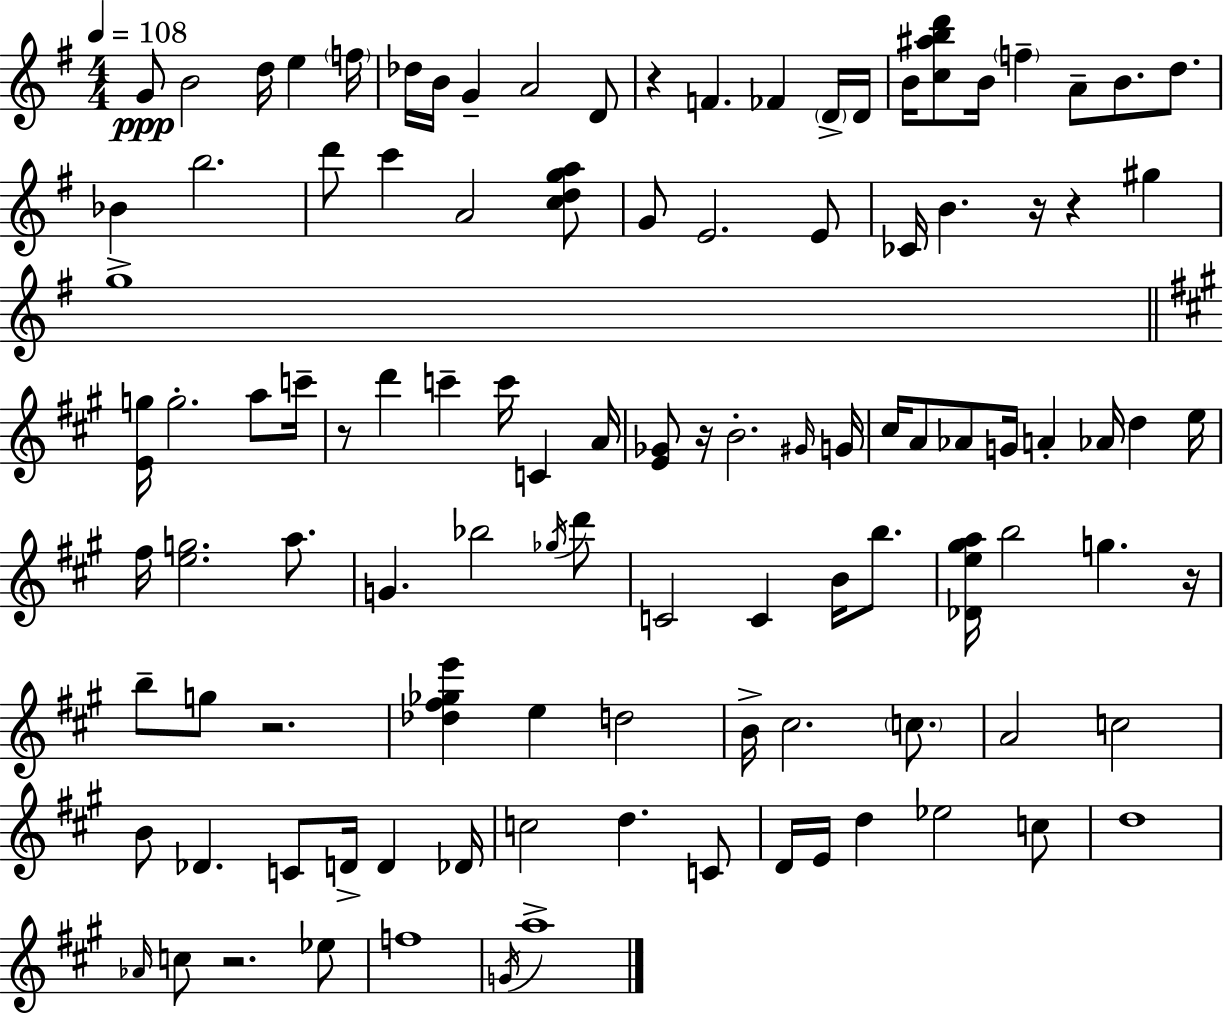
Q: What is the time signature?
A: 4/4